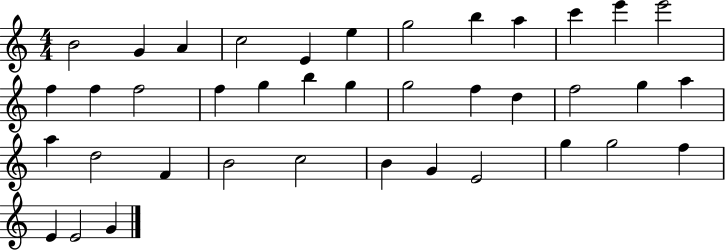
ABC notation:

X:1
T:
M:4/4
L:1/8
K:C
B4 G2 A2 | c4 E2 e2 | g4 b2 a2 | c'2 e'2 e'4 |
f2 f2 f4 | f2 g2 b2 g2 | g4 f2 d2 | f4 g2 a2 |
a2 d4 F2 | B4 c4 | B2 G2 E4 | g2 g4 f2 |
E2 E4 G2 |]